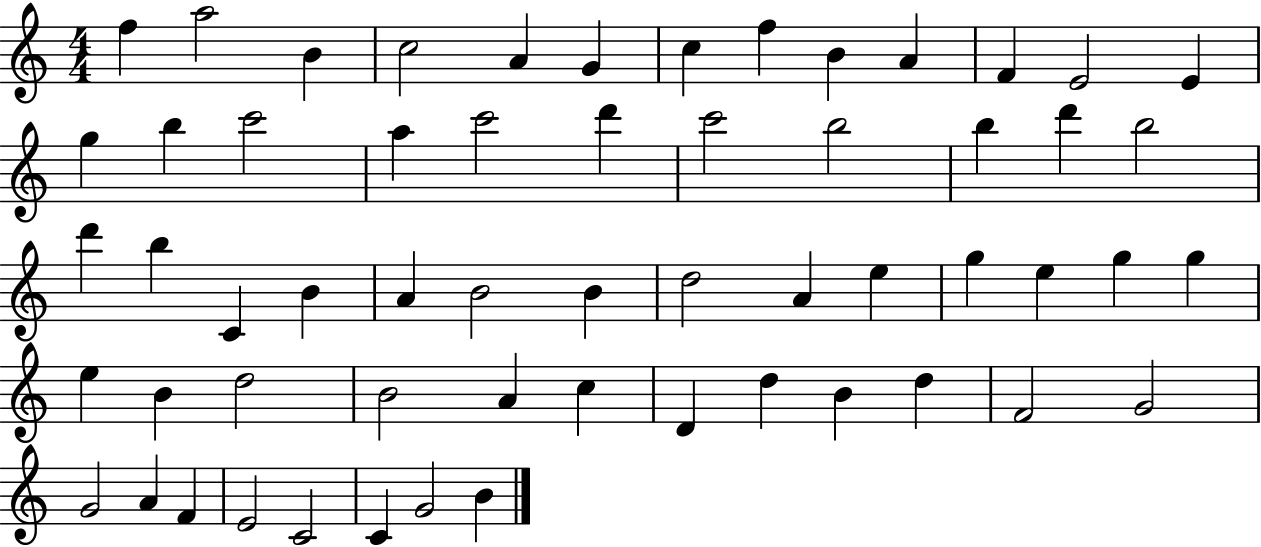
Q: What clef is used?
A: treble